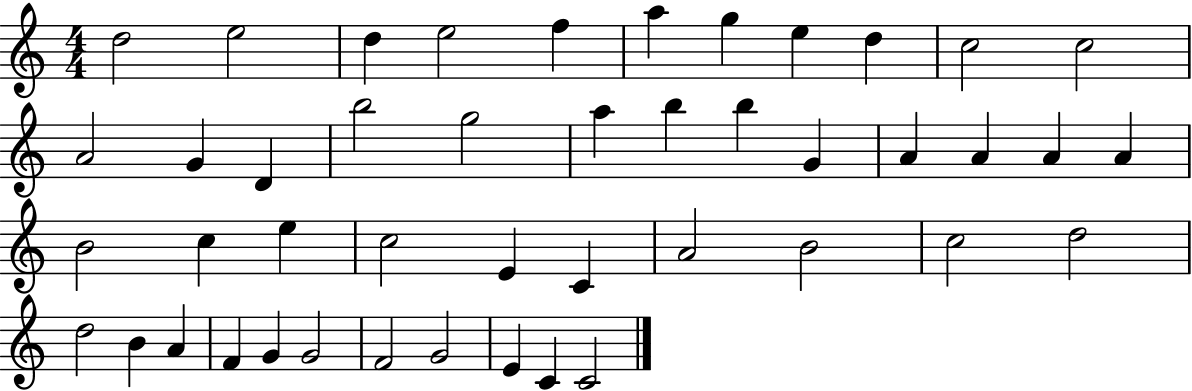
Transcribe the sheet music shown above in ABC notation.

X:1
T:
M:4/4
L:1/8
K:C
d4 e4 | d2 e4 f2 | a2 g2 e2 d2 | c4 c4 |
A4 G2 D2 | b4 g4 | a2 b2 b2 G2 | A2 A2 A2 A2 |
B4 c2 e2 | c4 E2 C2 | A4 B4 | c4 d4 |
d4 B2 A2 | F2 G2 G4 | F4 G4 | E2 C2 C4 |]